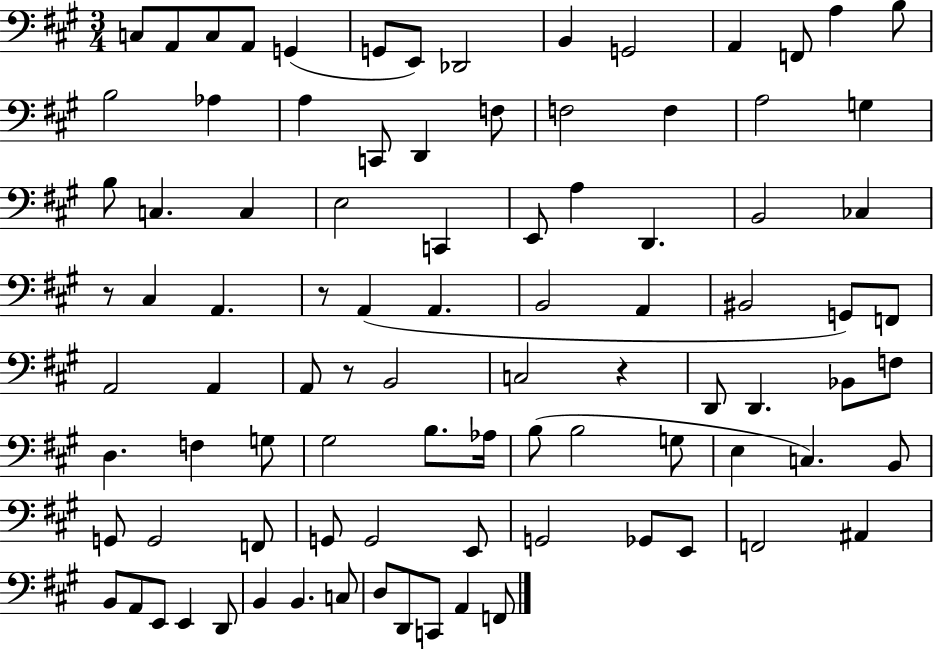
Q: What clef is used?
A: bass